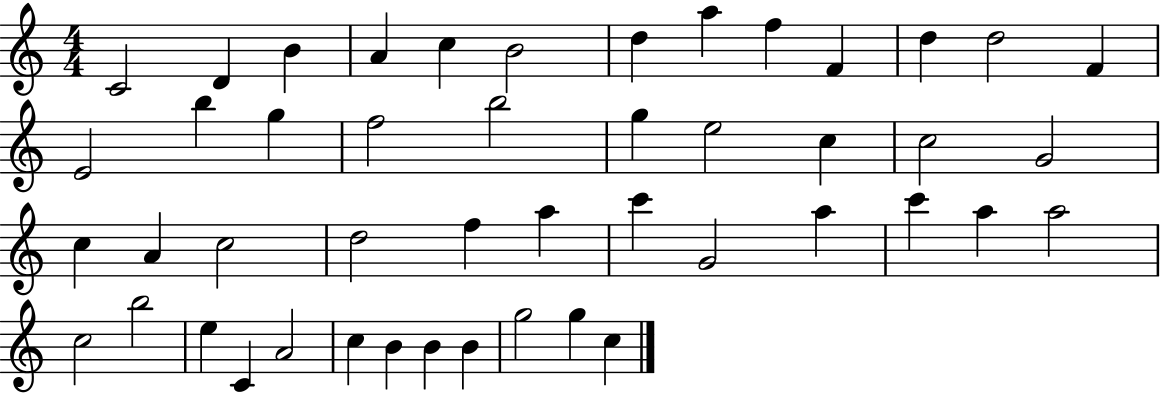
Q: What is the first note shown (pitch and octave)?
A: C4